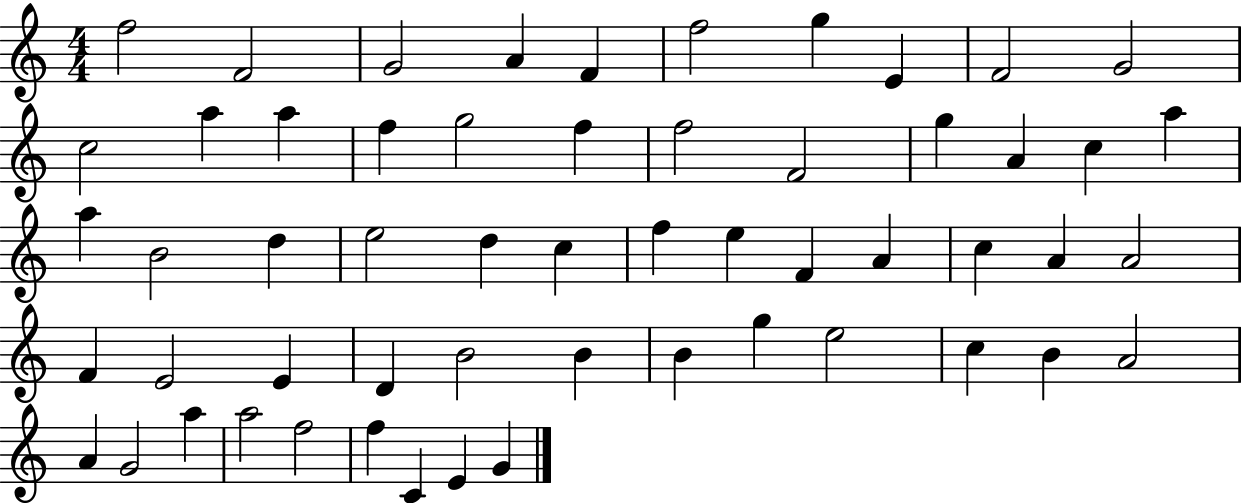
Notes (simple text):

F5/h F4/h G4/h A4/q F4/q F5/h G5/q E4/q F4/h G4/h C5/h A5/q A5/q F5/q G5/h F5/q F5/h F4/h G5/q A4/q C5/q A5/q A5/q B4/h D5/q E5/h D5/q C5/q F5/q E5/q F4/q A4/q C5/q A4/q A4/h F4/q E4/h E4/q D4/q B4/h B4/q B4/q G5/q E5/h C5/q B4/q A4/h A4/q G4/h A5/q A5/h F5/h F5/q C4/q E4/q G4/q